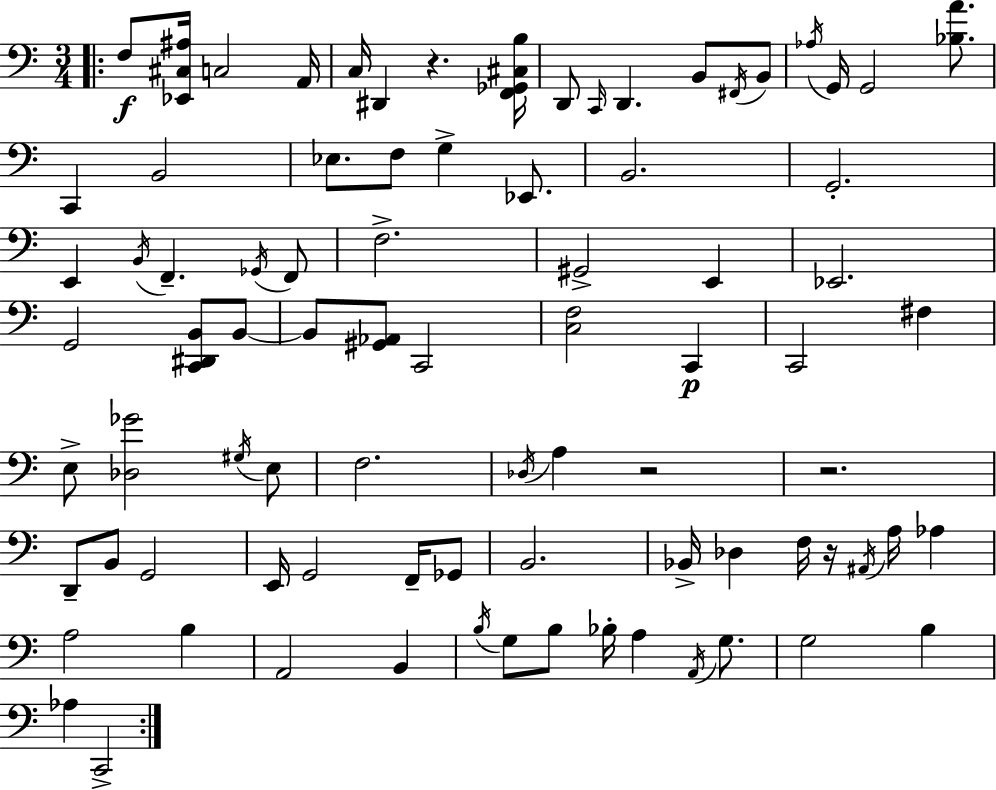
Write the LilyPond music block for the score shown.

{
  \clef bass
  \numericTimeSignature
  \time 3/4
  \key a \minor
  \repeat volta 2 { \bar ".|:" f8\f <ees, cis ais>16 c2 a,16 | c16 dis,4 r4. <f, ges, cis b>16 | d,8 \grace { c,16 } d,4. b,8 \acciaccatura { fis,16 } b,8 | \acciaccatura { aes16 } g,16 g,2 <bes a'>8. | \break c,4 b,2 | ees8. f8 g4-> ees,8. | b,2. | g,2.-. | \break e,4 \acciaccatura { b,16 } f,4.-- \acciaccatura { ges,16 } f,8 | f2.-> | gis,2-> e,4 | ees,2. | \break g,2 <c, dis, b,>8 b,8~ | b,8 <gis, aes,>8 c,2 | <c f>2 c,4\p | c,2 fis4 | \break e8-> <des ges'>2 \acciaccatura { gis16 } e8 | f2. | \acciaccatura { des16 } a4 r2 | r2. | \break d,8-- b,8 g,2 | e,16 g,2 f,16-- ges,8 | b,2. | bes,16-> des4 f16 r16 \acciaccatura { ais,16 } a16 aes4 | \break a2 b4 | a,2 b,4 | \acciaccatura { b16 } g8 b8 bes16-. a4 \acciaccatura { a,16 } g8. | g2 b4 | \break aes4 c,2-> | }
}